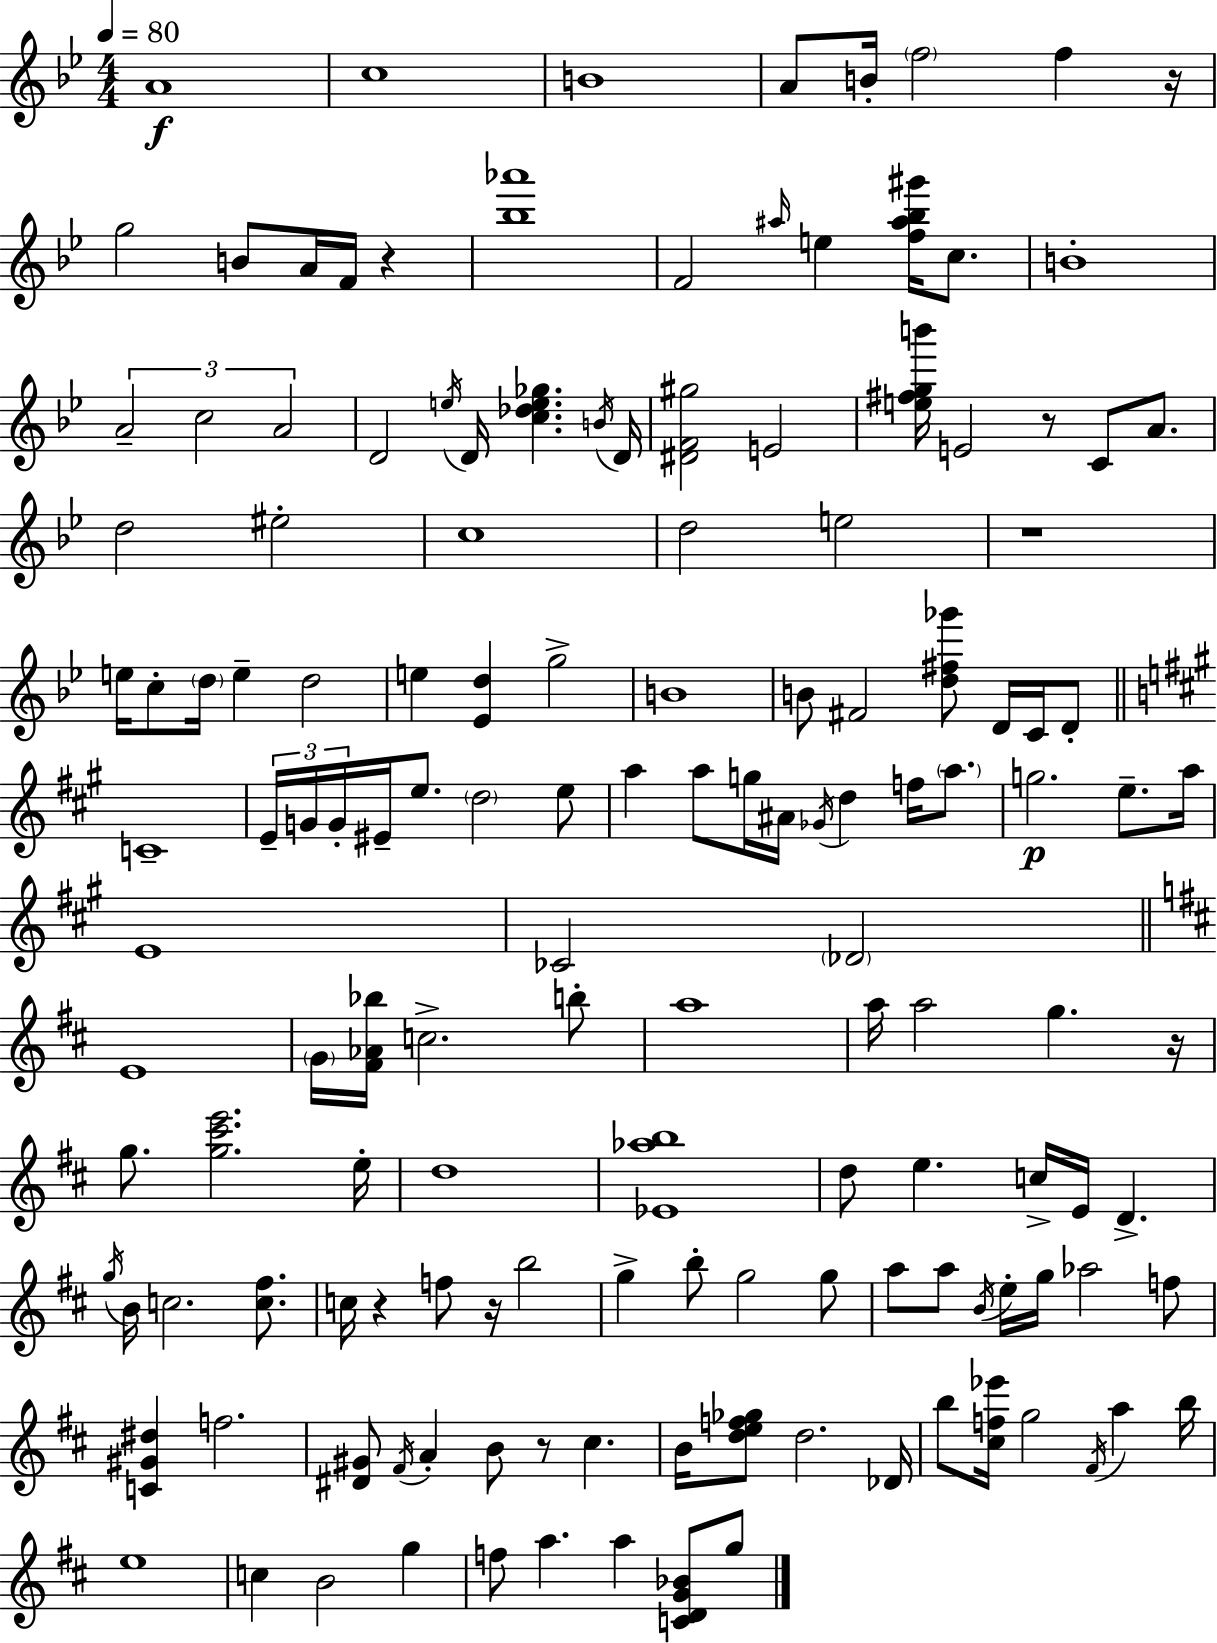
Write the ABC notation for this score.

X:1
T:
M:4/4
L:1/8
Q:1/4=80
K:Bb
!f!A8 | c8 | =B8 | A .=B/2 f4 f2 z/2 |
g4 =B A/2 F/2 z2 | [b_a']8 | F4 {^a/2} =e2 [f^ab^g']/2 c3/2 | .=B8 |
(3!tenuto!A4 c4 A4 | D4 {/=e/2} D/2 [c_d=e_g]3 {/=B/2} =D/2 | [^DF^g]4 =E4 | [=e^fg=b']/2 =E4 z C A3/2 |
d4 .^e4 | c8 | d4 =e4 | z8 |
=e/2 .c d/2 !tenuto!=e2 d4 | =e2 [_Ed]2 !accent!g4 | =B8 | =B ^F4 [d^f_g'] D/2 C/2 .D ||
K:A
!tenuto!=C8 | (3!tenuto!E/2 =G/2 .=G/2 !tenuto!^E/2 =e3/2 d4 =e | a2 a =g/2 ^A/2 {/_G/2} d2 =f/2 =a3/2 | !p!=g6 !tenuto!e3/2 a/2 |
E8 | _C4 _D4 ||
K:Bm
E8 | G/2 [F_A_b]/2 !accent!=c6 .=b | a8 | a/2 a4 g3 z/2 |
g3/2 [gc'e']6 .e/2 | d8 | [_E_ab]8 | d e3 !accent!=c/2 E/2 !accent!D3 |
{/g/2} B/2 =c6 [=cf]3/2 | =c/2 z2 =f z/2 b4 | !accent!g2 .b g4 g | a a {/B/2} .e/2 g/2 _a4 =f |
[=C^G^d]2 =f6 | [^D^G] {/F/2} .A2 B z c3 | B/2 [de=f_g] d6 _D/2 | b [c=f_e']/2 g4 {/^F/2} a2 b/2 |
e8 | =c2 B4 g2 | =f a3 a2 [=CDG_B] g |]